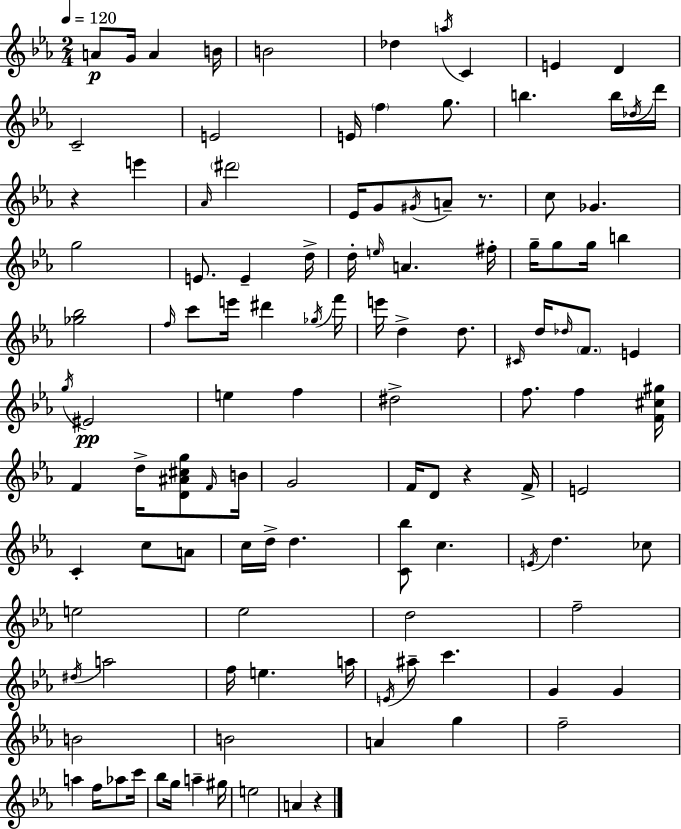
A4/e G4/s A4/q B4/s B4/h Db5/q {A5/s} C4/q E4/q D4/q C4/h E4/h E4/s F5/q G5/e. B5/q. B5/s {Db5/s} D6/s R/q E6/q {Ab4/s} D#6/h Eb4/s G4/e {G#4/s} A4/e R/e. C5/e Gb4/q. G5/h E4/e. E4/q D5/s D5/s {E5/s} A4/q. F#5/s G5/s G5/e G5/s B5/q [Gb5,Bb5]/h {F5/s} C6/e E6/s D#6/q {Gb5/s} F6/s E6/s D5/q D5/e. {C#4/s} D5/s {Db5/s} F4/e. E4/q {G5/s} E#4/h E5/q F5/q D#5/h F5/e. F5/q [F4,C#5,G#5]/s F4/q D5/s [D4,A#4,C#5,G5]/e {F4/s} B4/s G4/h F4/s D4/e R/q F4/s E4/h C4/q C5/e A4/e C5/s D5/s D5/q. [C4,Bb5]/e C5/q. {E4/s} D5/q. Cb5/e E5/h Eb5/h D5/h F5/h {D#5/s} A5/h F5/s E5/q. A5/s {E4/s} A#5/e C6/q. G4/q G4/q B4/h B4/h A4/q G5/q F5/h A5/q F5/s Ab5/e C6/s Bb5/e G5/s A5/q G#5/s E5/h A4/q R/q